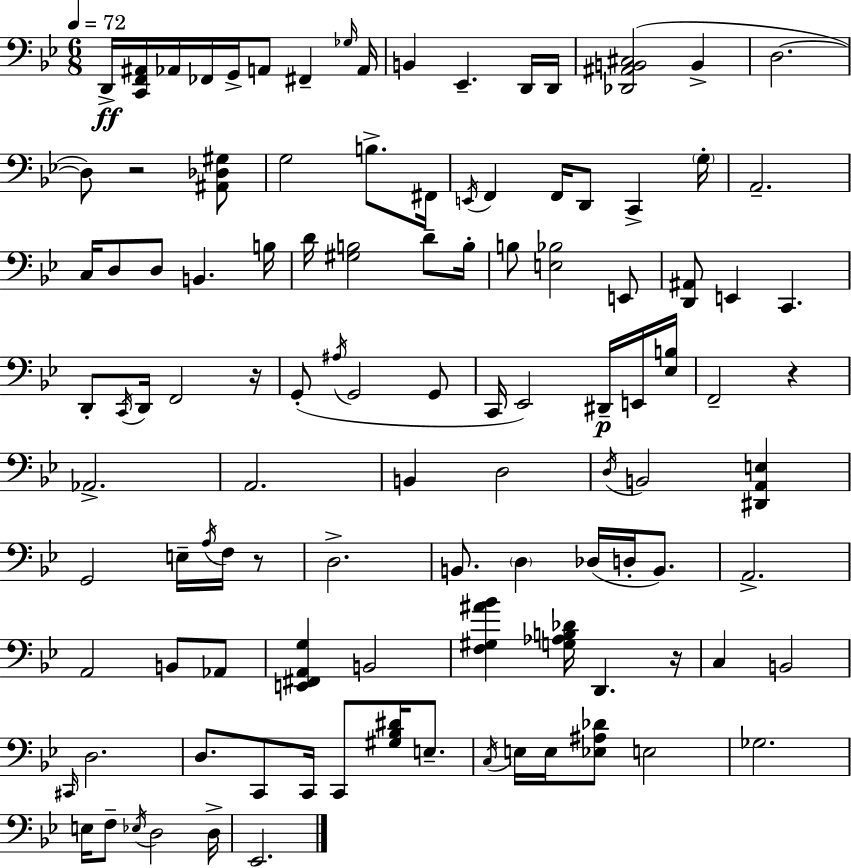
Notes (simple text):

D2/s [C2,F2,A#2]/s Ab2/s Fb2/s G2/s A2/e F#2/q {Gb3/s} A2/s B2/q Eb2/q. D2/s D2/s [Db2,A#2,B2,C#3]/h B2/q D3/h. D3/e R/h [A#2,Db3,G#3]/e G3/h B3/e. F#2/s {E2/s} F2/q F2/s D2/e C2/q G3/s A2/h. C3/s D3/e D3/e B2/q. B3/s D4/s [G#3,B3]/h D4/e B3/s B3/e [E3,Bb3]/h E2/e [D2,A#2]/e E2/q C2/q. D2/e {C2/s} D2/s F2/h R/s G2/e {A#3/s} G2/h G2/e C2/s Eb2/h D#2/s E2/s [Eb3,B3]/s F2/h R/q Ab2/h. A2/h. B2/q D3/h {D3/s} B2/h [D#2,A2,E3]/q G2/h E3/s {A3/s} F3/s R/e D3/h. B2/e. D3/q Db3/s D3/s B2/e. A2/h. A2/h B2/e Ab2/e [E2,F#2,A2,G3]/q B2/h [F3,G#3,A#4,Bb4]/q [G3,Ab3,B3,Db4]/s D2/q. R/s C3/q B2/h {C#2/s} D3/h. D3/e. C2/e C2/s C2/e [G#3,Bb3,D#4]/s E3/e. {C3/s} E3/s E3/s [Eb3,A#3,Db4]/e E3/h Gb3/h. E3/s F3/e {Eb3/s} D3/h D3/s Eb2/h.